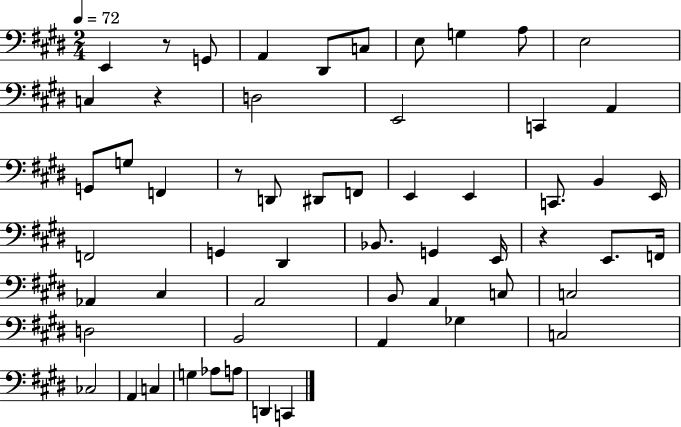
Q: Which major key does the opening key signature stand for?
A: E major